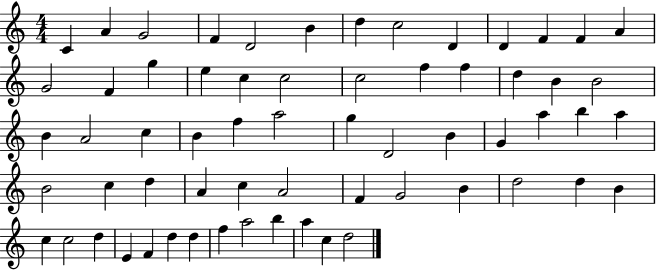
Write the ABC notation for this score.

X:1
T:
M:4/4
L:1/8
K:C
C2 A2 G4 | F2 D4 B2 | d2 c4 D2 | D2 F2 F2 A2 |
G4 F2 g2 | e2 c2 c4 | c4 f2 f2 | d2 B2 B4 |
B2 A4 c2 | B2 f2 a4 | g2 D4 B2 | G2 a2 b2 a2 |
B4 c2 d2 | A2 c2 A4 | F2 G4 B2 | d4 d2 B2 |
c2 c4 d2 | E2 F2 d2 d2 | f2 a4 b2 | a2 c2 d4 |]